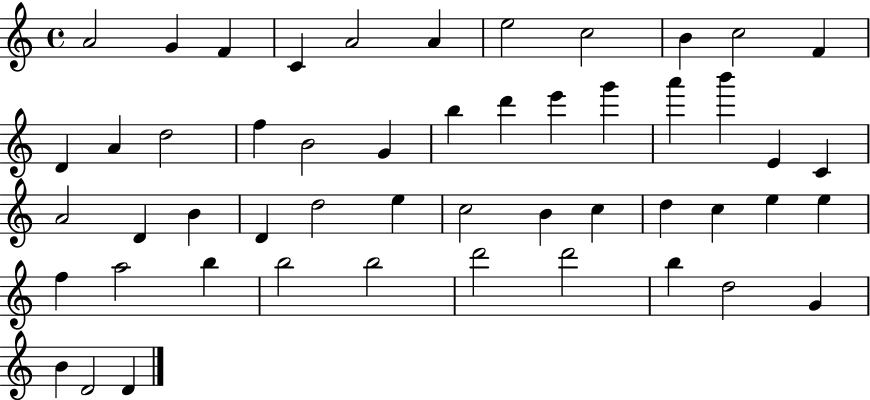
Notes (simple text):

A4/h G4/q F4/q C4/q A4/h A4/q E5/h C5/h B4/q C5/h F4/q D4/q A4/q D5/h F5/q B4/h G4/q B5/q D6/q E6/q G6/q A6/q B6/q E4/q C4/q A4/h D4/q B4/q D4/q D5/h E5/q C5/h B4/q C5/q D5/q C5/q E5/q E5/q F5/q A5/h B5/q B5/h B5/h D6/h D6/h B5/q D5/h G4/q B4/q D4/h D4/q